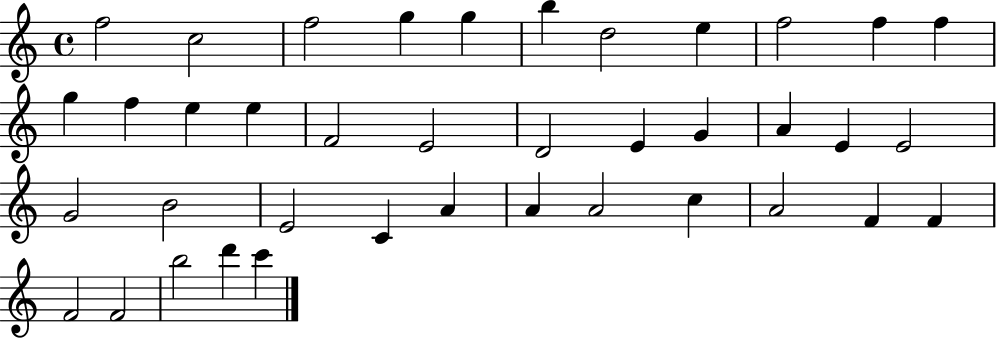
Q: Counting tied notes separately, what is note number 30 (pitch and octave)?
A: A4